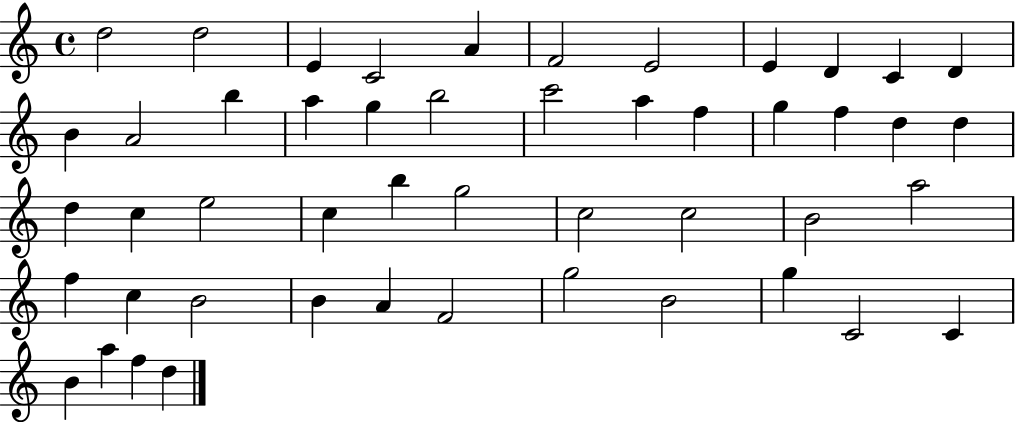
X:1
T:
M:C
L:1/8
K:C
d4 d4 | E2 C4 A2 | F4 E4 | E2 D2 C2 D2 |
B2 A4 b2 | a2 g2 b4 | c'4 a2 f2 | g2 f2 d2 d2 |
d2 c2 e4 | c2 b2 g4 | c4 c4 | B4 a4 |
f2 c2 B4 | B2 A2 F4 | g4 B4 | g2 C4 C2 |
B2 a2 f2 d2 |]